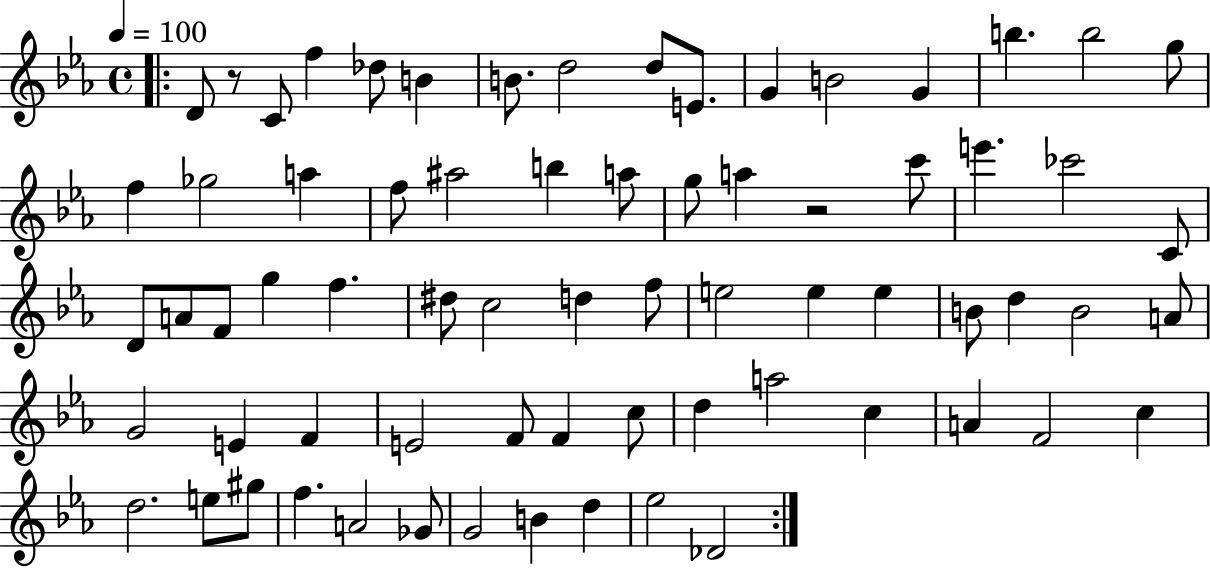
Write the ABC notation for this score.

X:1
T:
M:C
L:1/8
Q:1/4=100
K:Eb
|: D z C f2 _d =B2 | =B3/2 d4 d =E3/2 | G2 =B4 G2 | =b3 =b4 g |
f2 _g4 =a2 | f ^a4 =b2 =a | g =a2 z4 c' | =e'3 _c'4 =C |
D =A F g2 f3 | ^d c4 =d2 f | =e4 =e2 =e2 | =B d2 =B4 =A |
G4 =E2 F2 | =E4 F F2 c | d2 =a4 c2 | =A2 F4 c2 |
d6 =e ^g | f3 =A4 _G | G4 =B2 d2 | e4 _D4 :|